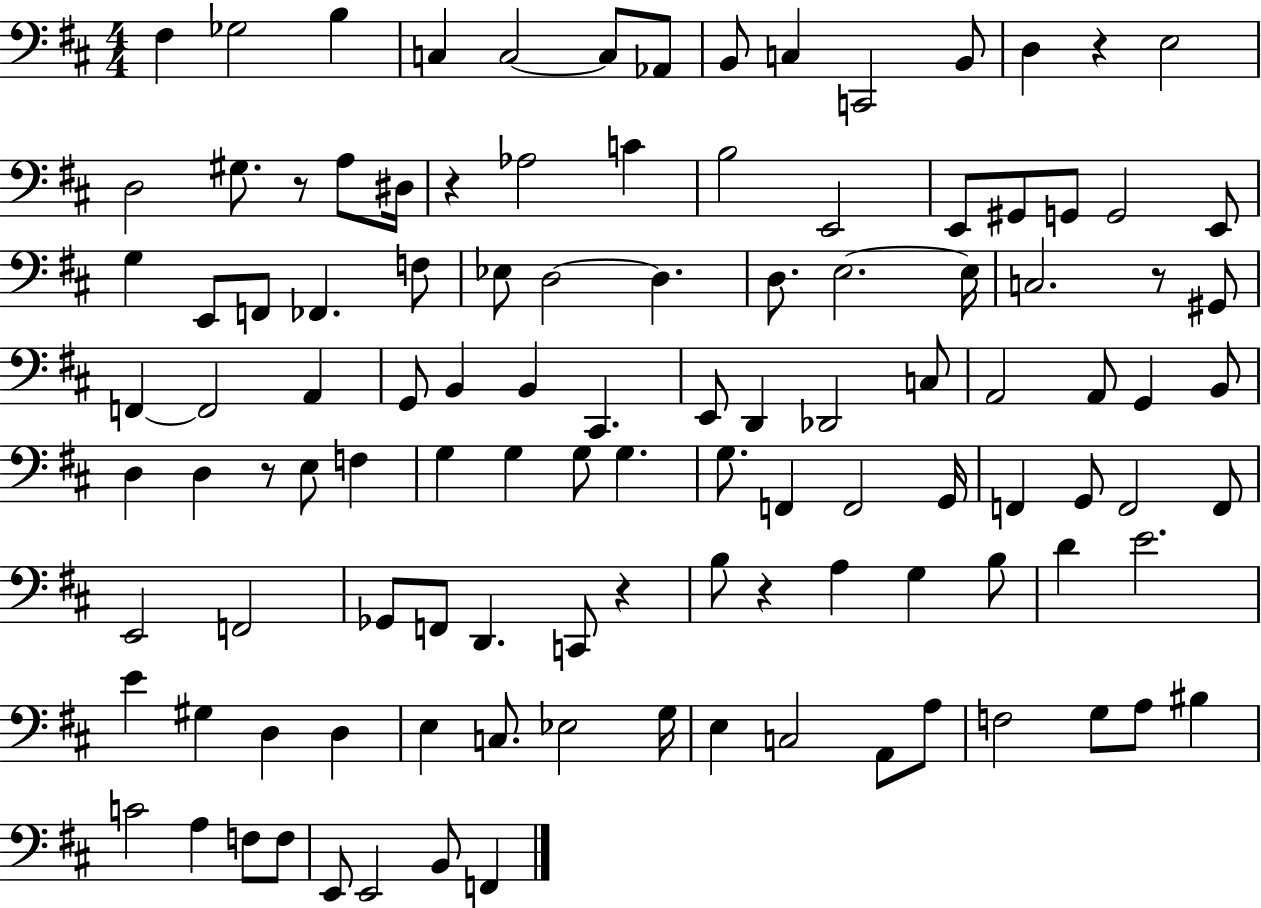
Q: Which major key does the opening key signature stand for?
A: D major